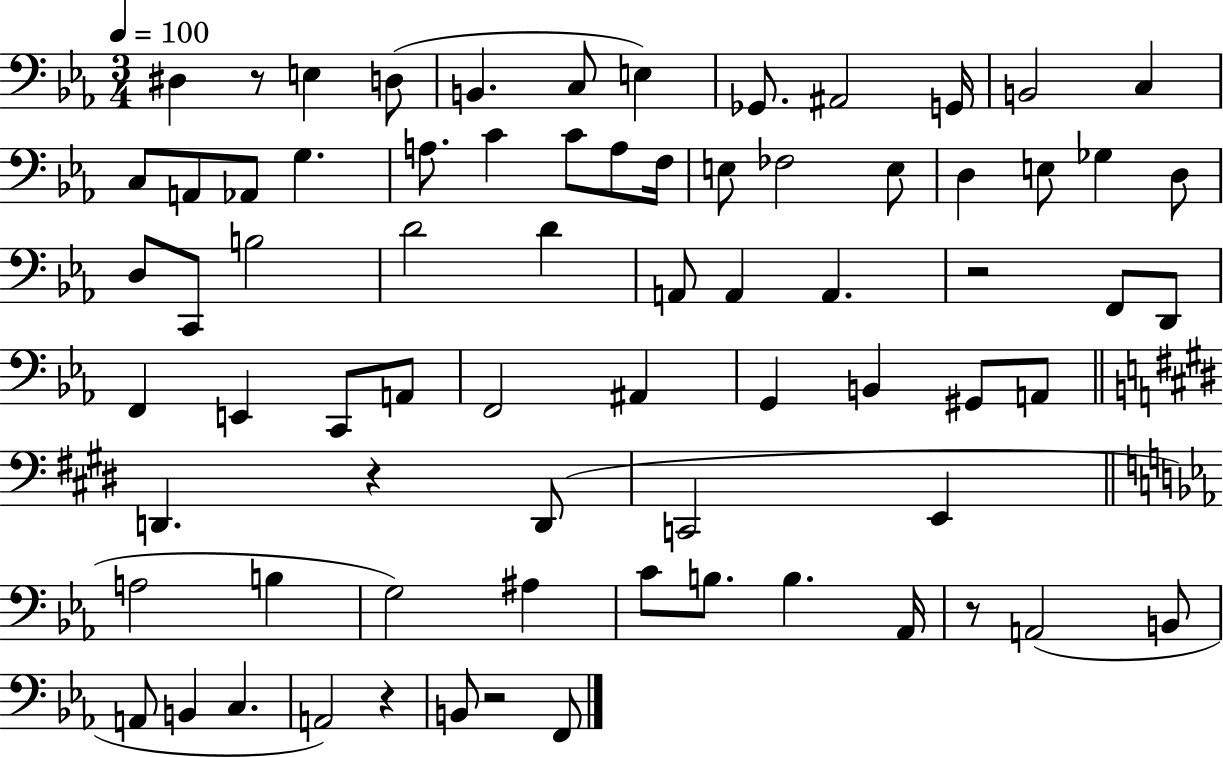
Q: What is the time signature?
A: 3/4